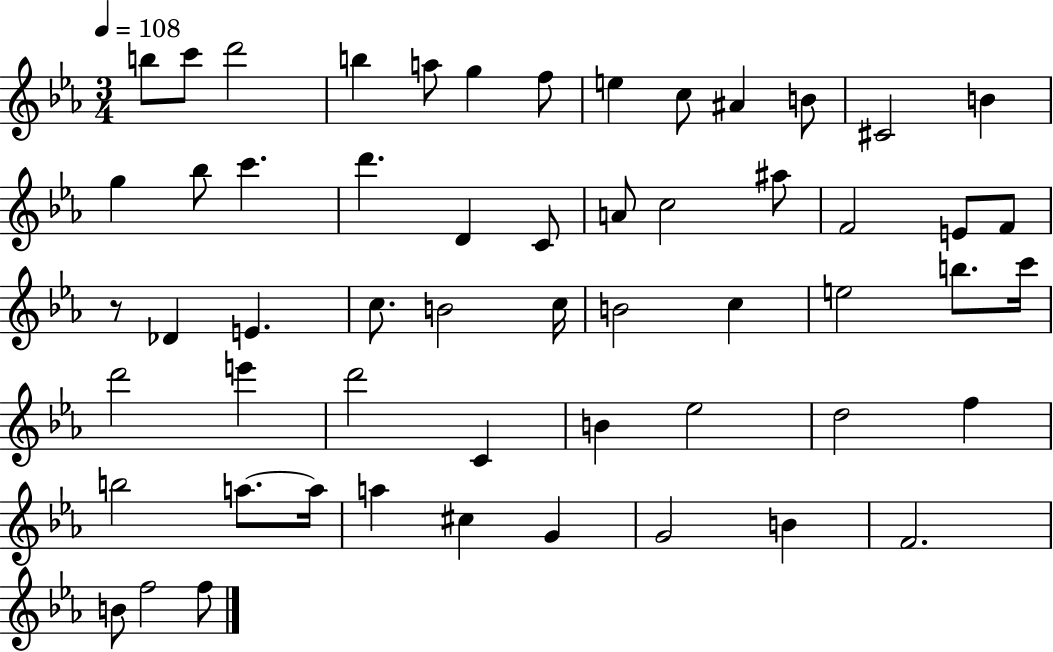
X:1
T:
M:3/4
L:1/8
Q:1/4=108
K:Eb
=b c' d'4 | =b2 =a g2 f | =e2 c ^A2 =B | ^C4 =B2 |
g2 b c'3 | d'3 D2 C | =A c4 ^a | F4 =E F |
z _D2 =E3 | c3/2 =B4 c/2 | =B4 c2 | =e4 =b3/2 c'/2 |
d'4 =e'2 | d'4 C2 | =B2 e4 | d4 f2 |
=b4 =a3/2- =a/2 | =a2 ^c2 G2 | G4 =B2 | F6 |
=B f4 f |]